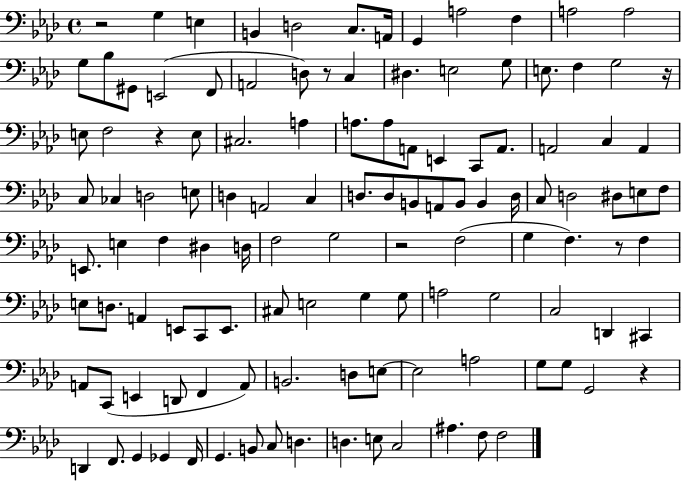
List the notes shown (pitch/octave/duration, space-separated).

R/h G3/q E3/q B2/q D3/h C3/e. A2/s G2/q A3/h F3/q A3/h A3/h G3/e Bb3/e G#2/e E2/h F2/e A2/h D3/e R/e C3/q D#3/q. E3/h G3/e E3/e. F3/q G3/h R/s E3/e F3/h R/q E3/e C#3/h. A3/q A3/e. A3/e A2/e E2/q C2/e A2/e. A2/h C3/q A2/q C3/e Cb3/q D3/h E3/e D3/q A2/h C3/q D3/e. D3/e B2/e A2/e B2/e B2/q D3/s C3/e D3/h D#3/e E3/e F3/e E2/e. E3/q F3/q D#3/q D3/s F3/h G3/h R/h F3/h G3/q F3/q. R/e F3/q E3/e D3/e. A2/q E2/e C2/e E2/e. C#3/e E3/h G3/q G3/e A3/h G3/h C3/h D2/q C#2/q A2/e C2/e E2/q D2/e F2/q A2/e B2/h. D3/e E3/e E3/h A3/h G3/e G3/e G2/h R/q D2/q F2/e. G2/q Gb2/q F2/s G2/q. B2/e C3/e D3/q. D3/q. E3/e C3/h A#3/q. F3/e F3/h